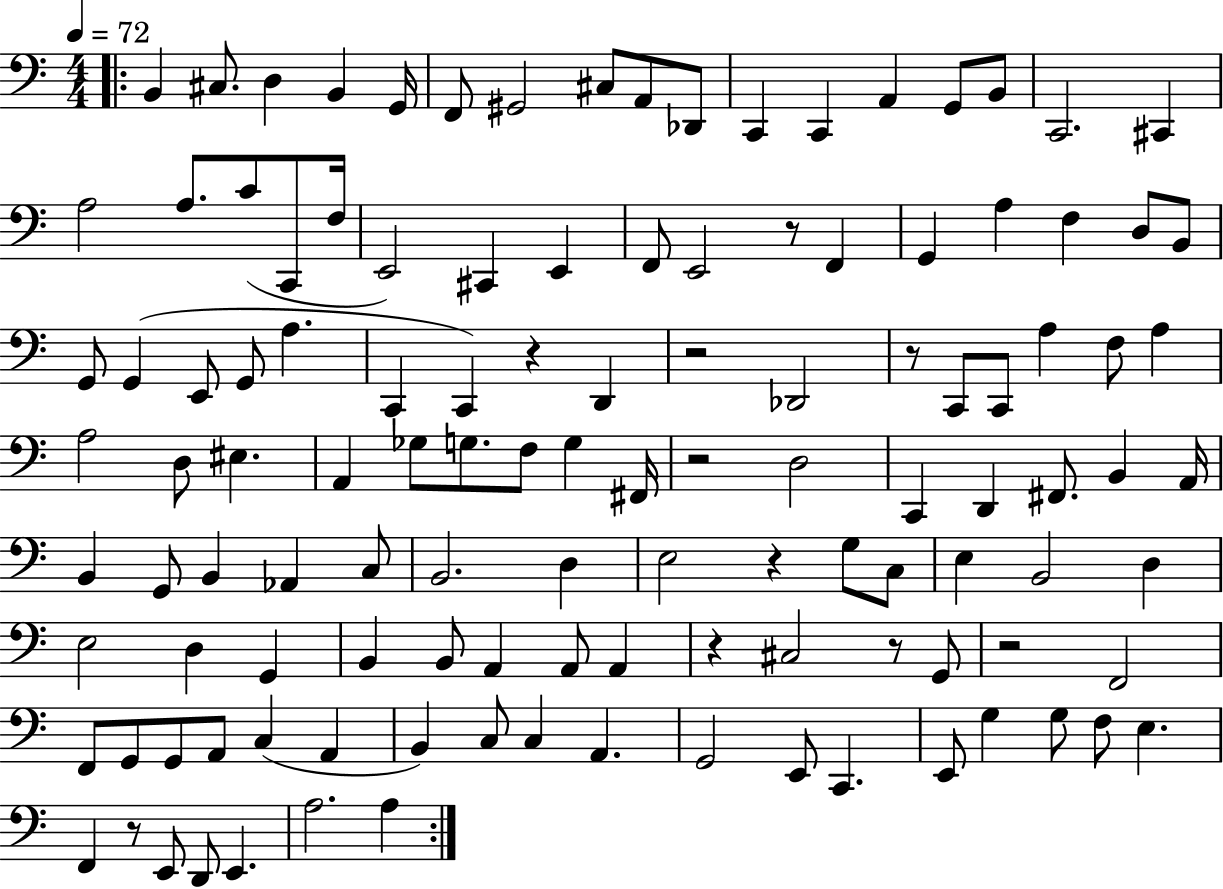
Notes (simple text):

B2/q C#3/e. D3/q B2/q G2/s F2/e G#2/h C#3/e A2/e Db2/e C2/q C2/q A2/q G2/e B2/e C2/h. C#2/q A3/h A3/e. C4/e C2/e F3/s E2/h C#2/q E2/q F2/e E2/h R/e F2/q G2/q A3/q F3/q D3/e B2/e G2/e G2/q E2/e G2/e A3/q. C2/q C2/q R/q D2/q R/h Db2/h R/e C2/e C2/e A3/q F3/e A3/q A3/h D3/e E#3/q. A2/q Gb3/e G3/e. F3/e G3/q F#2/s R/h D3/h C2/q D2/q F#2/e. B2/q A2/s B2/q G2/e B2/q Ab2/q C3/e B2/h. D3/q E3/h R/q G3/e C3/e E3/q B2/h D3/q E3/h D3/q G2/q B2/q B2/e A2/q A2/e A2/q R/q C#3/h R/e G2/e R/h F2/h F2/e G2/e G2/e A2/e C3/q A2/q B2/q C3/e C3/q A2/q. G2/h E2/e C2/q. E2/e G3/q G3/e F3/e E3/q. F2/q R/e E2/e D2/e E2/q. A3/h. A3/q